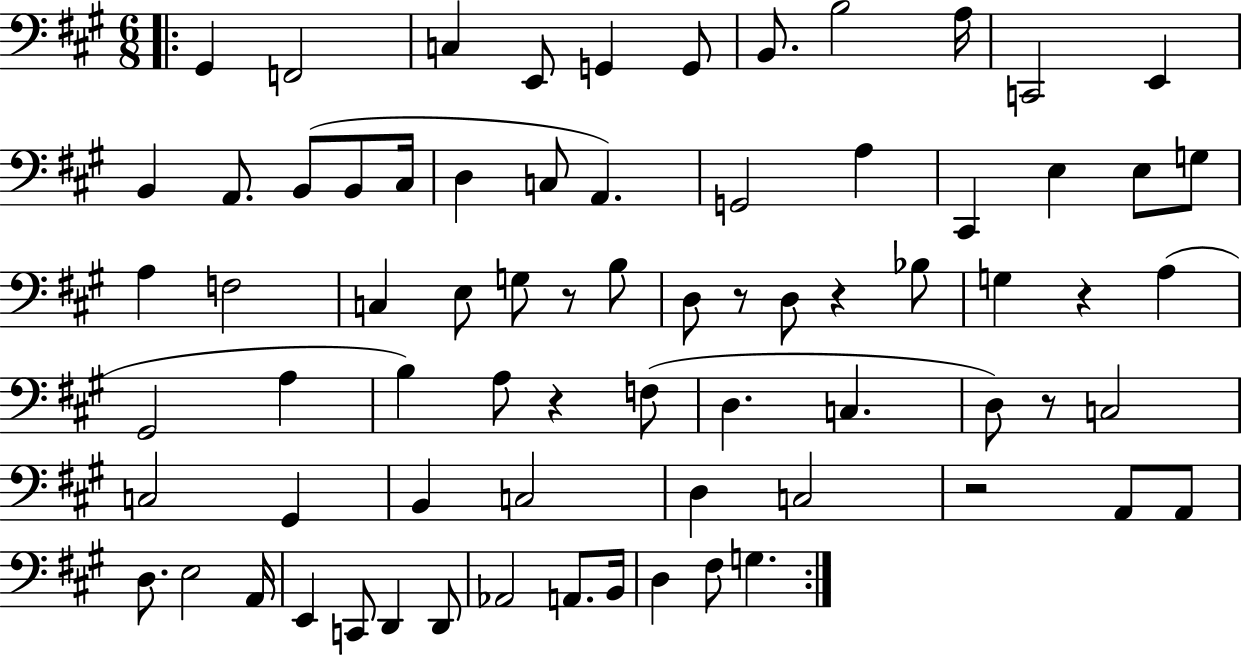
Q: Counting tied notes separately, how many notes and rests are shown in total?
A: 73